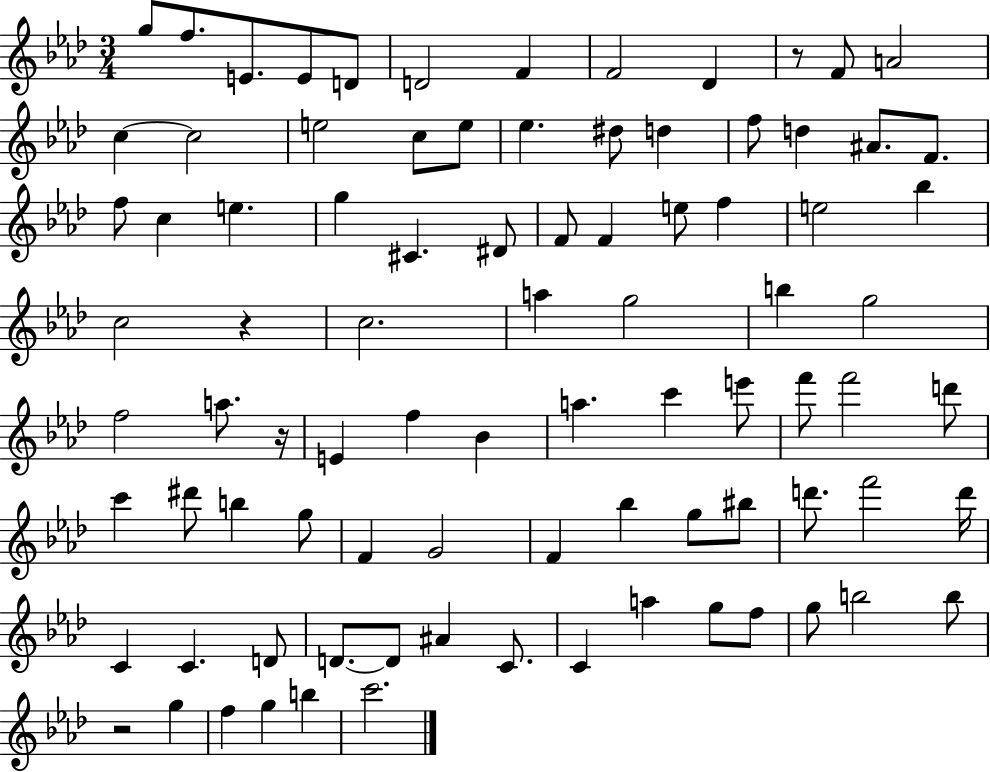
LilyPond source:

{
  \clef treble
  \numericTimeSignature
  \time 3/4
  \key aes \major
  g''8 f''8. e'8. e'8 d'8 | d'2 f'4 | f'2 des'4 | r8 f'8 a'2 | \break c''4~ c''2 | e''2 c''8 e''8 | ees''4. dis''8 d''4 | f''8 d''4 ais'8. f'8. | \break f''8 c''4 e''4. | g''4 cis'4. dis'8 | f'8 f'4 e''8 f''4 | e''2 bes''4 | \break c''2 r4 | c''2. | a''4 g''2 | b''4 g''2 | \break f''2 a''8. r16 | e'4 f''4 bes'4 | a''4. c'''4 e'''8 | f'''8 f'''2 d'''8 | \break c'''4 dis'''8 b''4 g''8 | f'4 g'2 | f'4 bes''4 g''8 bis''8 | d'''8. f'''2 d'''16 | \break c'4 c'4. d'8 | d'8.~ d'8 ais'4 c'8. | c'4 a''4 g''8 f''8 | g''8 b''2 b''8 | \break r2 g''4 | f''4 g''4 b''4 | c'''2. | \bar "|."
}